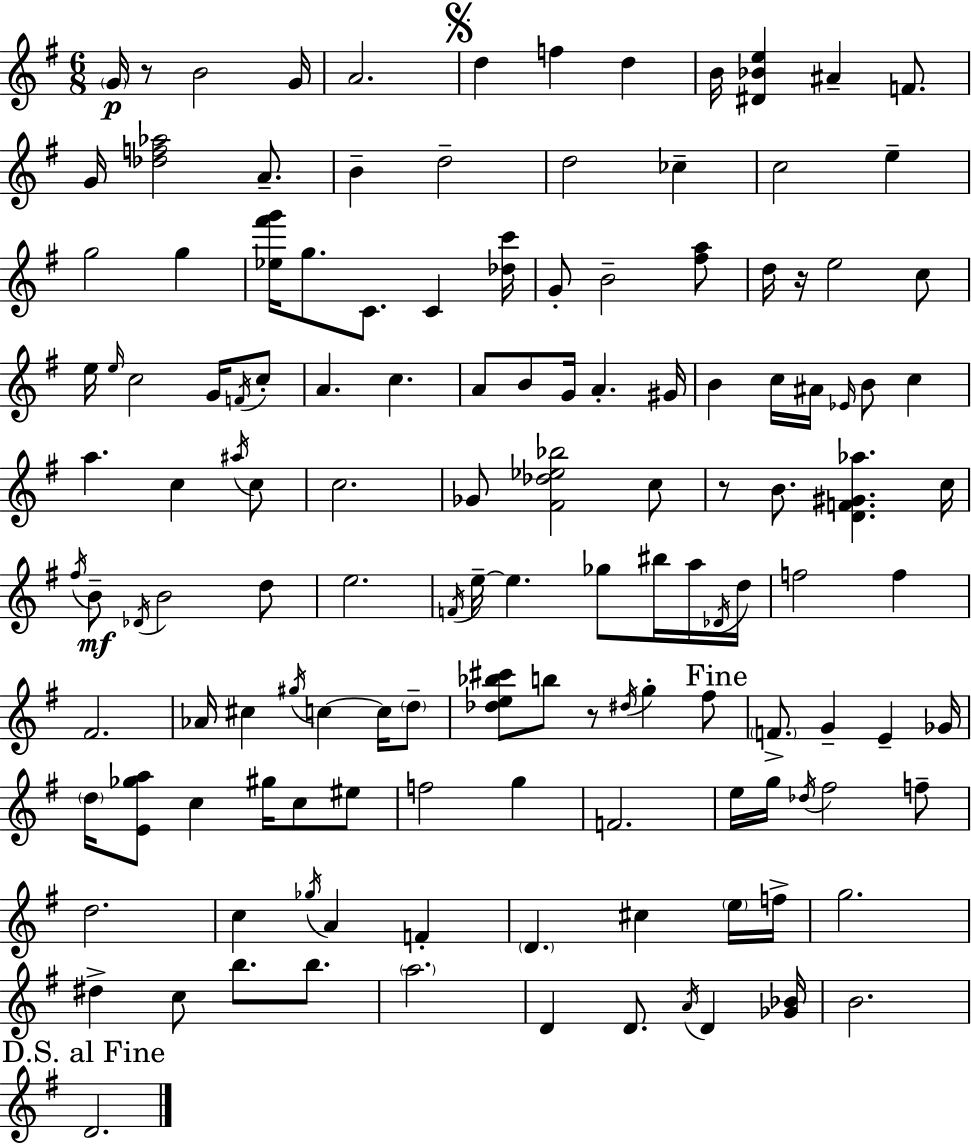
X:1
T:
M:6/8
L:1/8
K:G
!p!G/2 z B4 G/2 | A6 !segno!| d2 =f2 d2 | B/2 [^D_Be]2 !tenuto!^A2 =F3/2 |
G/2 [_d=f_a]4 !tenuto!=A3/2 | !tenuto!B2 !tenuto!d4 | d4 !tenuto!_c2 | c4 !tenuto!e2 |
g4 g2 | [_ef'g']/2 g3/2 C3/2 C2 [_dc']/2 | .G !tenuto!B4 [fa] | d/2 z/2 e4 c |
e/2 {e/2} c4 G/2 {/=F/2} .c | A3 c3 | A B G/2 .A3 ^G/2 | B2 c/2 ^A/2 {_E/2} B c2 |
a3 c2 {/^a/2} c | c6 | _G [F_d_e_b]4 c | z B3/2 [D=F^G_a]3 c/2 |
{/f/2} !mf!!tenuto!B {/_D/2} B4 =d | e6 | {/=F/2} !tenuto!e/2- e3 _g ^b/2 a/2 {/_D/2} =d/2 | =f4 =f2 |
F6 | _A/2 ^c2 {/^g/2} =c2- =c/2 !tenuto!d | [_de_b^c'] =b z {/^d/2} .g2 f "^Fine"| !accent!=F3/2 !tenuto!G2 !tenuto!E2 _G/2 |
d/2 [E_ga] c2 ^g/2 c ^e | =f4 g2 | =F6 | e/2 g/2 {/_d/2} f4 !tenuto!=f |
d6 | c2 {/_g/2} A2 .=F2 | D3 ^c2 e/2 !accent!=f/2 | g6 |
!accent!^d2 c b3/2 b3/2 | a6 | D2 D3/2 {/A/2} D2 [_G_B]/2 | B6 |
D6 "^D.S. al Fine"|]